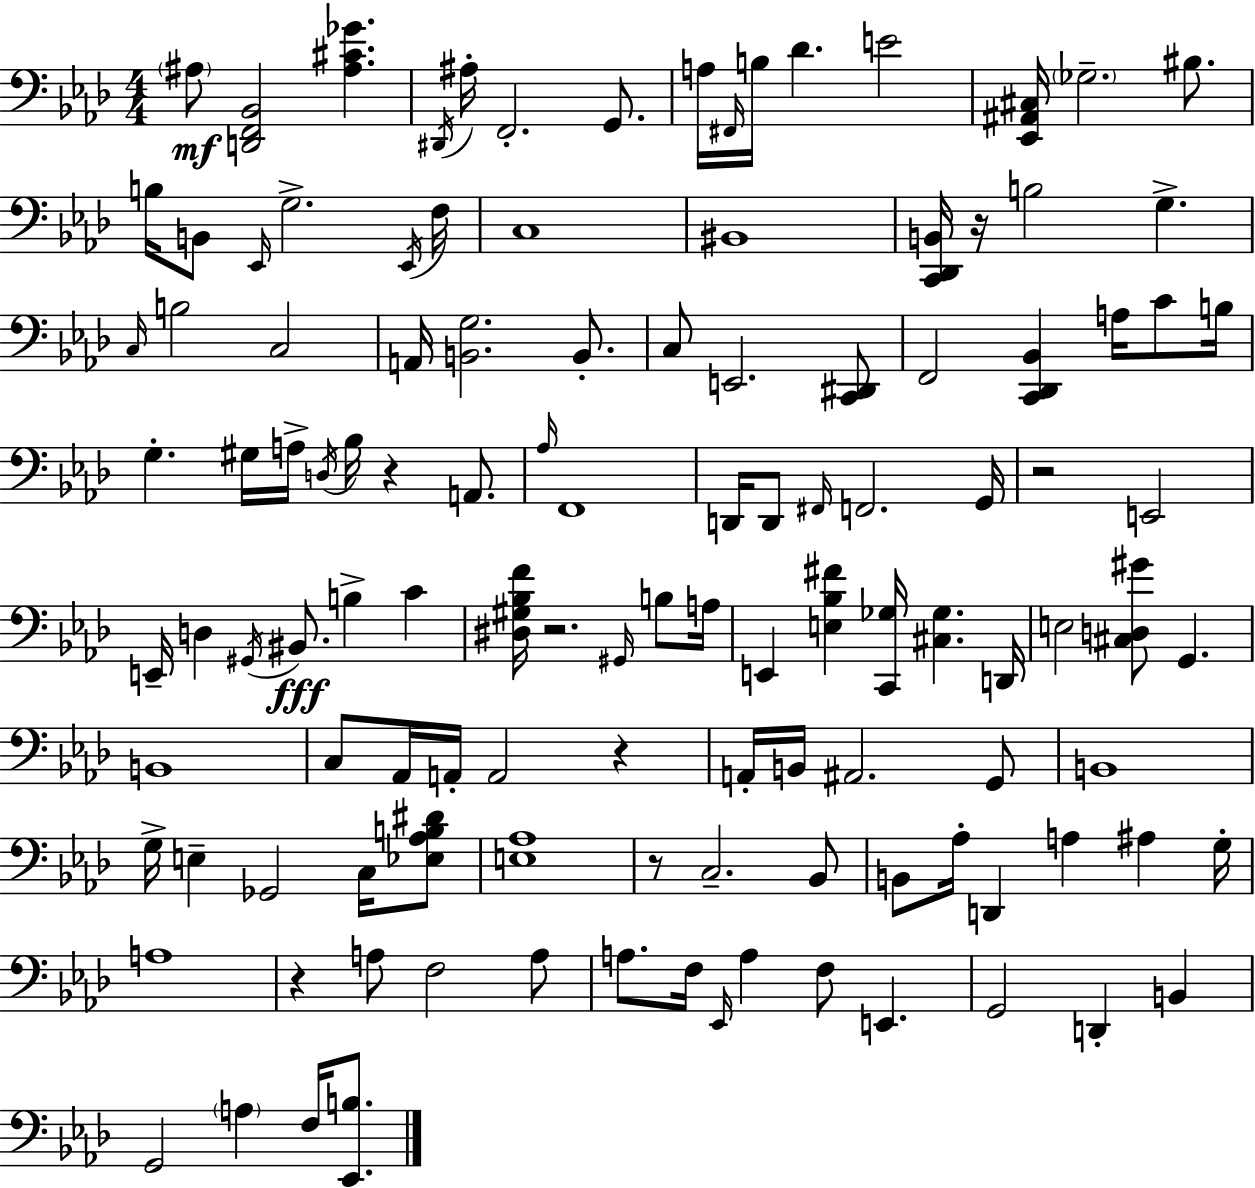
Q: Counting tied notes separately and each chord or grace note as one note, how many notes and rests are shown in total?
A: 120